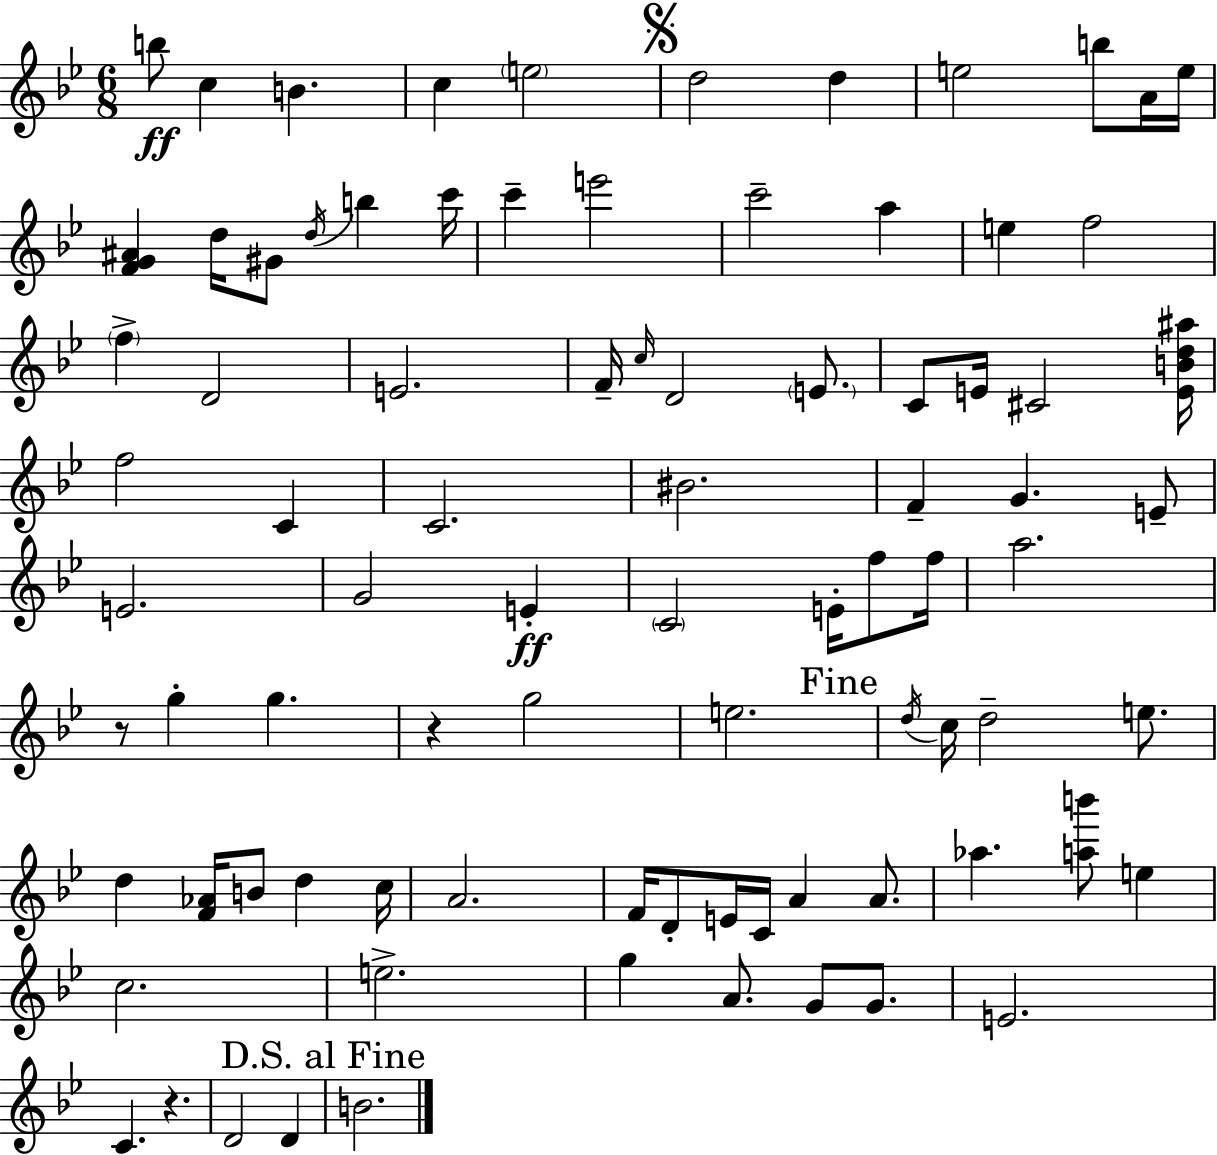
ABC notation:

X:1
T:
M:6/8
L:1/8
K:Bb
!ff!=b c2 =B3 | c2 =e4 !segno!| d4 d2 | =e4 =b A/2 =e/2 |
[FG^A]2 d/2 ^G {/d/2} =b2 c'/2 | !tenuto!c'2 =e'4 | !tenuto!c'4 a2 | =e2 f4 |
!accent!f2 D4 | =E6 | !tenuto!F/2 {c/2} D4 =E3/2 | C =E/2 ^C4 [=E=Bd^a]/2 |
f4 C2 | C6 | ^B6 | !tenuto!F2 G3 !tenuto!=E |
=E6 | G4 !ff!.=E2 | C4 .=E/2 f f/2 | a6 |
z .g2 g3 | z2 g4 | =e6 "^Fine"| {/d/2} c/2 !tenuto!d4 =e3/2 |
d2 [F_A]/2 =B d2 c/2 | A6 | F/2 .D =E/2 C/2 A2 A3/2 | _a3 [=a=b'] =e2 |
c6 | !accent!=e6 | g2 A3/2 G G3/2 | =E6 |
C3 z3 | D4 D2 | =B6 "^D.S. al Fine"|]